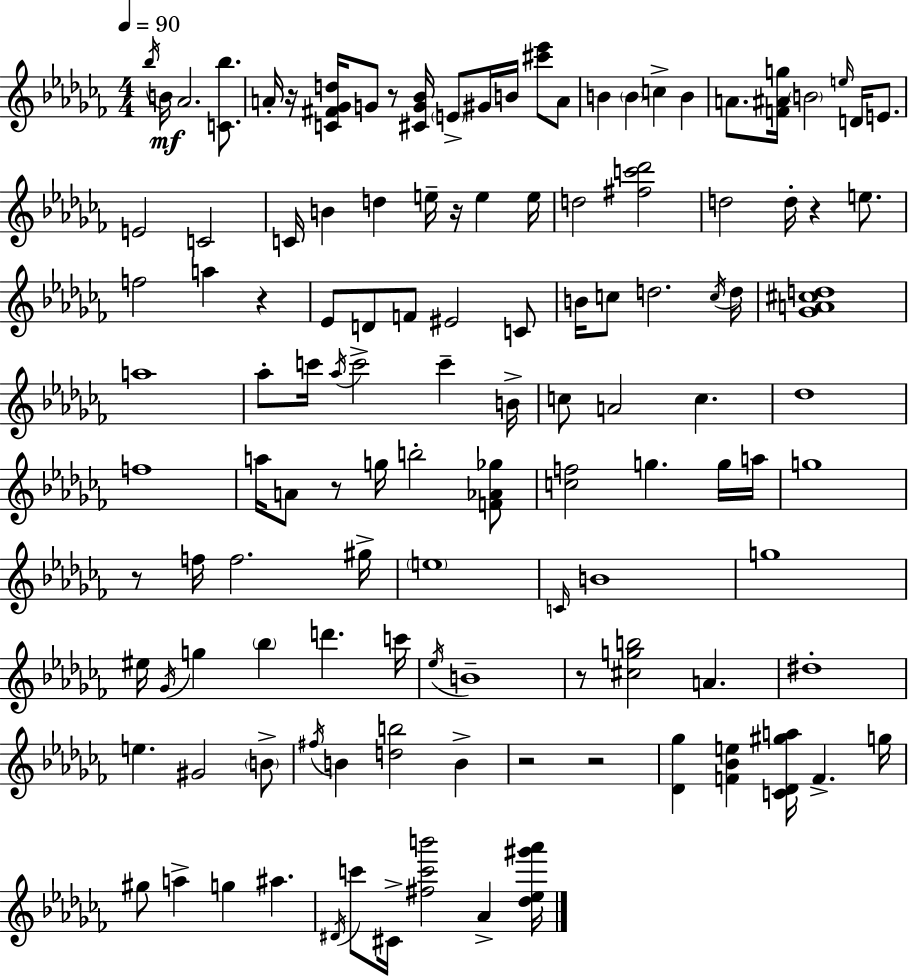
{Bb5/s} B4/s Ab4/h. [C4,Bb5]/e. A4/s R/s [C4,F#4,Gb4,D5]/s G4/e R/e [C#4,G4,Bb4]/s E4/e G#4/s B4/s [C#6,Eb6]/e A4/e B4/q B4/q C5/q B4/q A4/e. [F4,A#4,G5]/s B4/h {E5/s} D4/s E4/e. E4/h C4/h C4/s B4/q D5/q E5/s R/s E5/q E5/s D5/h [F#5,C6,Db6]/h D5/h D5/s R/q E5/e. F5/h A5/q R/q Eb4/e D4/e F4/e E#4/h C4/e B4/s C5/e D5/h. {C5/s} D5/s [Gb4,A4,C#5,D5]/w A5/w Ab5/e C6/s {Ab5/s} C6/h C6/q B4/s C5/e A4/h C5/q. Db5/w F5/w A5/s A4/e R/e G5/s B5/h [F4,Ab4,Gb5]/e [C5,F5]/h G5/q. G5/s A5/s G5/w R/e F5/s F5/h. G#5/s E5/w {C4/s} B4/w G5/w E#5/s {Gb4/s} G5/q Bb5/q D6/q. C6/s {Eb5/s} B4/w R/e [C#5,G5,B5]/h A4/q. D#5/w E5/q. G#4/h B4/e {F#5/s} B4/q [D5,B5]/h B4/q R/h R/h [Db4,Gb5]/q [F4,Bb4,E5]/q [C4,Db4,G#5,A5]/s F4/q. G5/s G#5/e A5/q G5/q A#5/q. {D#4/s} C6/e C#4/s [F#5,C6,B6]/h Ab4/q [Db5,Eb5,G#6,Ab6]/s